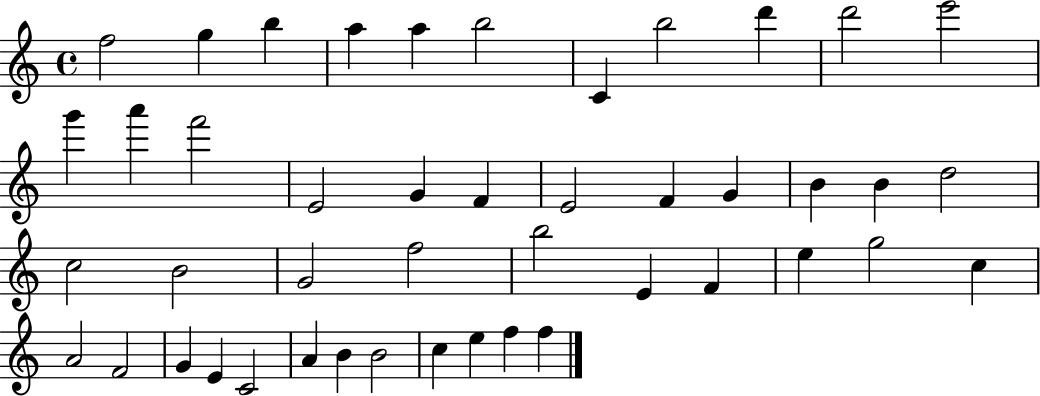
F5/h G5/q B5/q A5/q A5/q B5/h C4/q B5/h D6/q D6/h E6/h G6/q A6/q F6/h E4/h G4/q F4/q E4/h F4/q G4/q B4/q B4/q D5/h C5/h B4/h G4/h F5/h B5/h E4/q F4/q E5/q G5/h C5/q A4/h F4/h G4/q E4/q C4/h A4/q B4/q B4/h C5/q E5/q F5/q F5/q